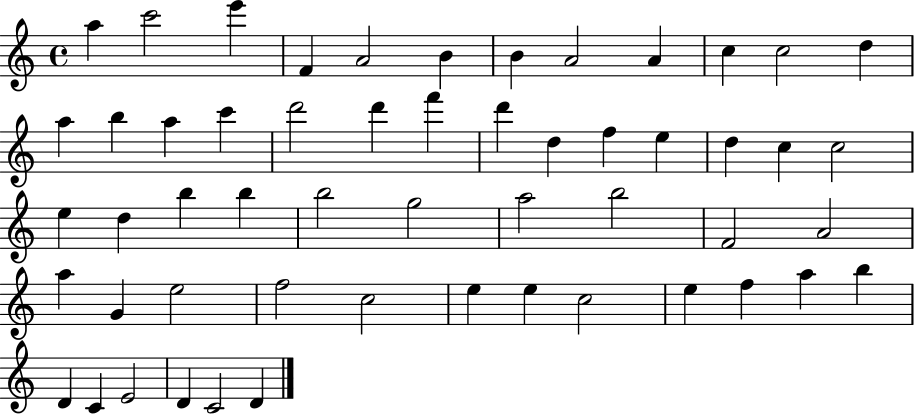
{
  \clef treble
  \time 4/4
  \defaultTimeSignature
  \key c \major
  a''4 c'''2 e'''4 | f'4 a'2 b'4 | b'4 a'2 a'4 | c''4 c''2 d''4 | \break a''4 b''4 a''4 c'''4 | d'''2 d'''4 f'''4 | d'''4 d''4 f''4 e''4 | d''4 c''4 c''2 | \break e''4 d''4 b''4 b''4 | b''2 g''2 | a''2 b''2 | f'2 a'2 | \break a''4 g'4 e''2 | f''2 c''2 | e''4 e''4 c''2 | e''4 f''4 a''4 b''4 | \break d'4 c'4 e'2 | d'4 c'2 d'4 | \bar "|."
}